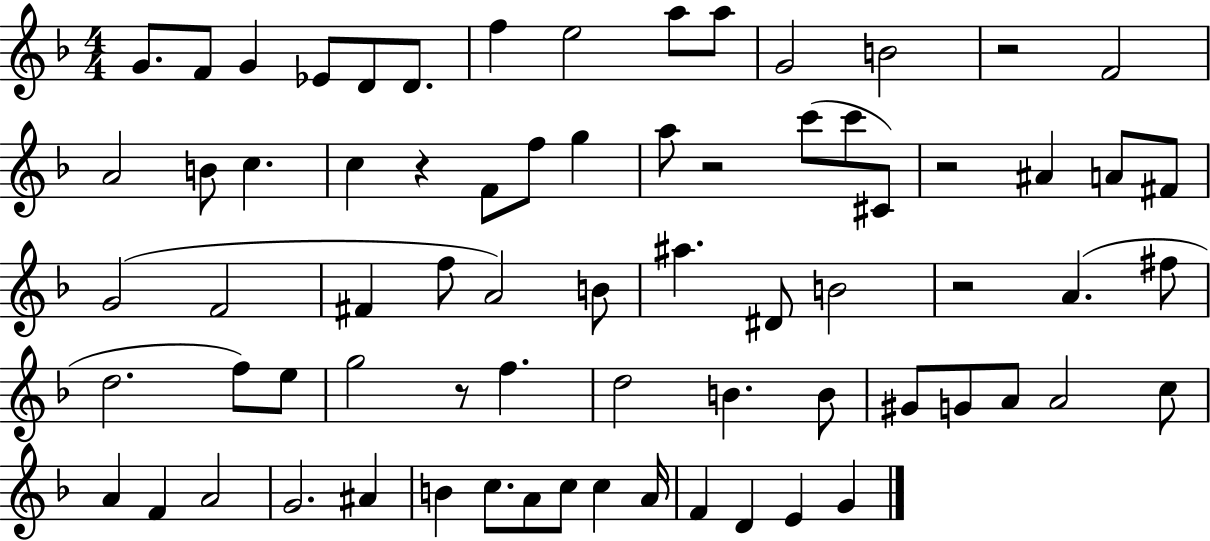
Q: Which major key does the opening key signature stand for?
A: F major